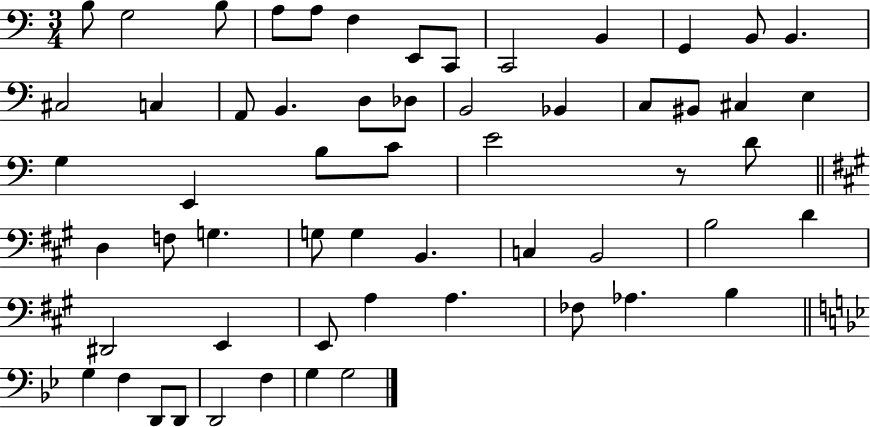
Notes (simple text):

B3/e G3/h B3/e A3/e A3/e F3/q E2/e C2/e C2/h B2/q G2/q B2/e B2/q. C#3/h C3/q A2/e B2/q. D3/e Db3/e B2/h Bb2/q C3/e B#2/e C#3/q E3/q G3/q E2/q B3/e C4/e E4/h R/e D4/e D3/q F3/e G3/q. G3/e G3/q B2/q. C3/q B2/h B3/h D4/q D#2/h E2/q E2/e A3/q A3/q. Fb3/e Ab3/q. B3/q G3/q F3/q D2/e D2/e D2/h F3/q G3/q G3/h